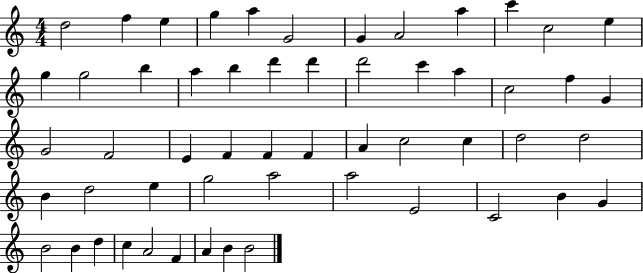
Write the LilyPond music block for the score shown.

{
  \clef treble
  \numericTimeSignature
  \time 4/4
  \key c \major
  d''2 f''4 e''4 | g''4 a''4 g'2 | g'4 a'2 a''4 | c'''4 c''2 e''4 | \break g''4 g''2 b''4 | a''4 b''4 d'''4 d'''4 | d'''2 c'''4 a''4 | c''2 f''4 g'4 | \break g'2 f'2 | e'4 f'4 f'4 f'4 | a'4 c''2 c''4 | d''2 d''2 | \break b'4 d''2 e''4 | g''2 a''2 | a''2 e'2 | c'2 b'4 g'4 | \break b'2 b'4 d''4 | c''4 a'2 f'4 | a'4 b'4 b'2 | \bar "|."
}